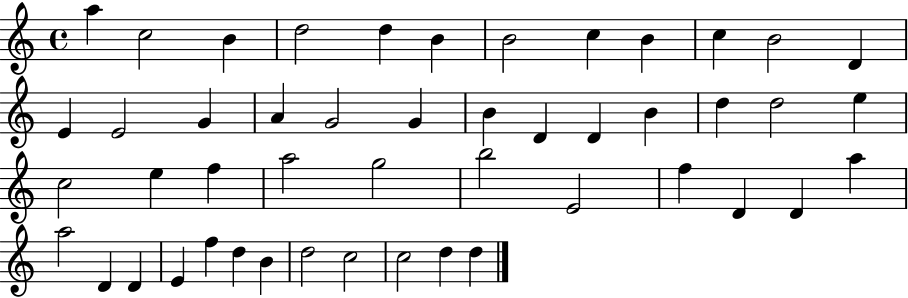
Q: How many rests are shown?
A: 0